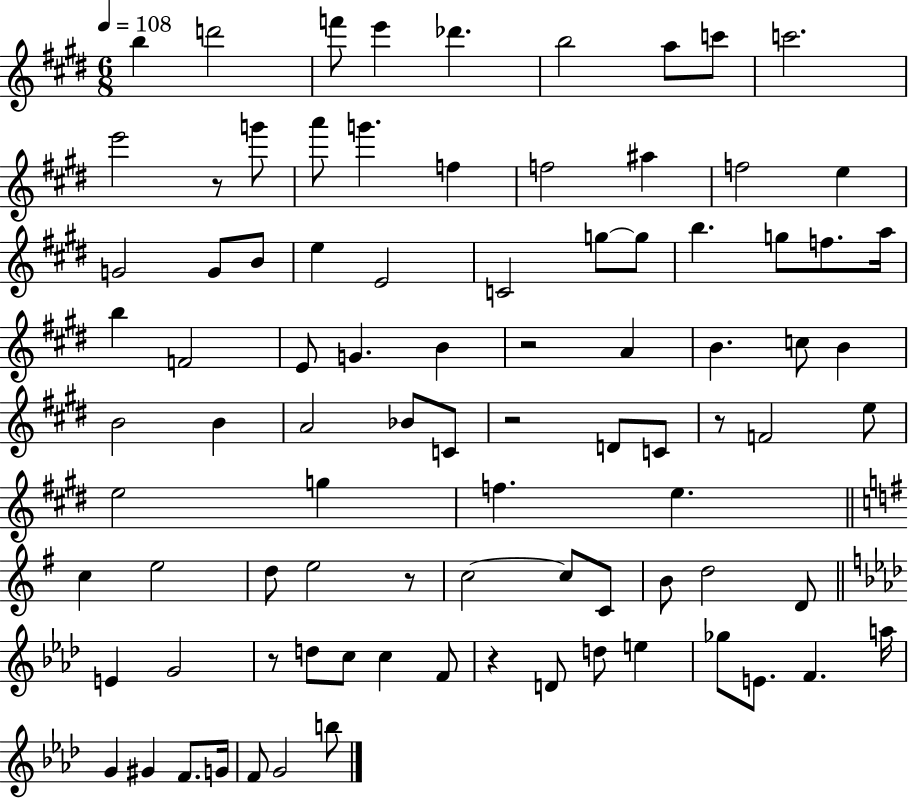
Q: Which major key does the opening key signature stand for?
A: E major